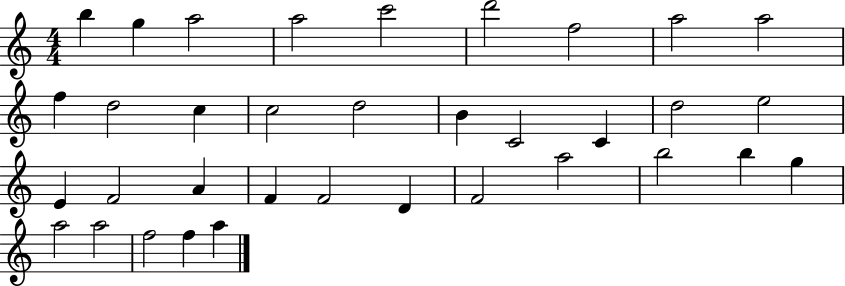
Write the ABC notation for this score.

X:1
T:
M:4/4
L:1/8
K:C
b2 g2 a4 | a4 c'4 | d'4 f4 | a4 a4 |
f2 d4 c2 | c4 d4 | B2 C4 C2 | d4 e4 |
E2 F4 A2 | F2 F4 D2 | F4 a4 | b4 b2 g2 |
a4 a4 | f4 f2 a2 |]